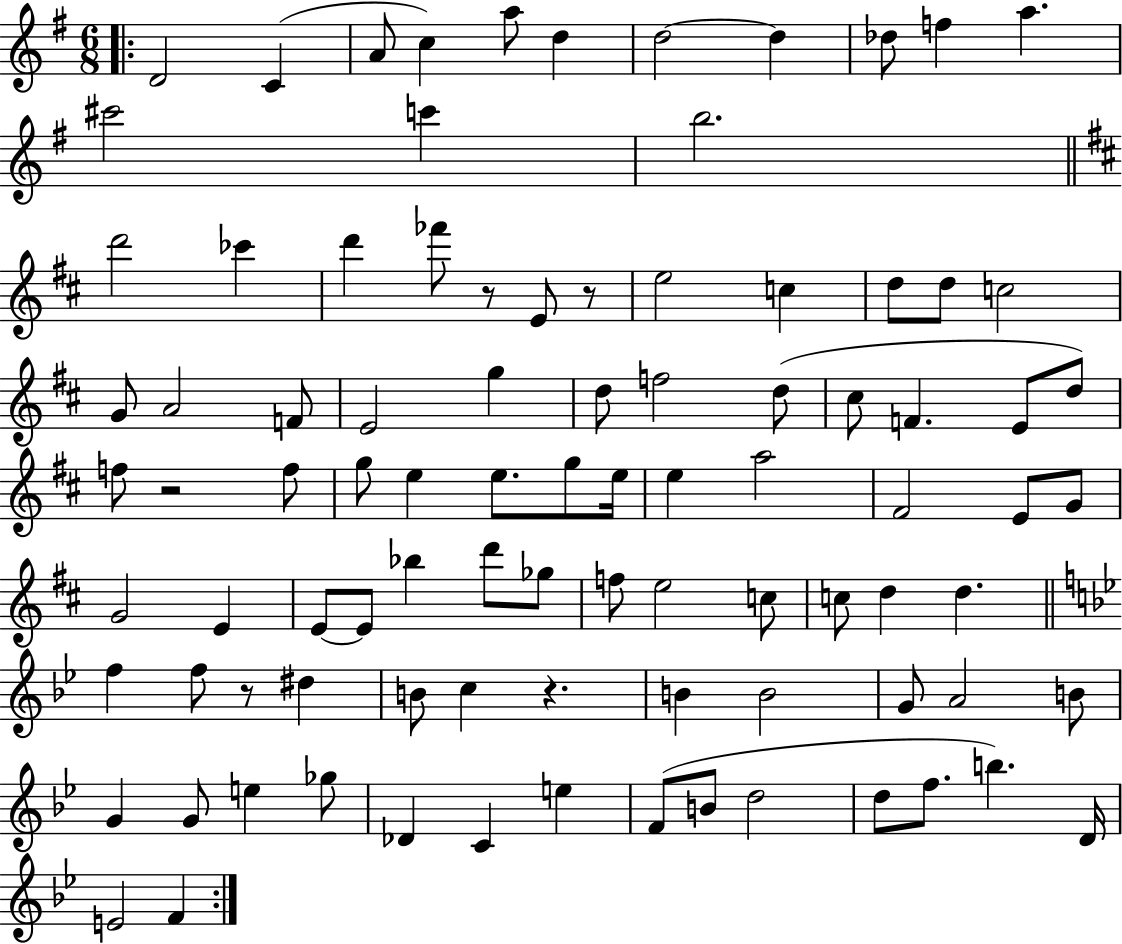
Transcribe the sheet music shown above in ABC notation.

X:1
T:
M:6/8
L:1/8
K:G
|: D4 (C2 | A c2) a d2 | d4- d2 | _d =f2 a3 |
^c'4 =c'2 | b6 ||
K:Bm
d'4 _c'2 | d'2 _f' z E z | e4 =c2 | d d =c4 |
G A4 =F | E4 g2 | d =f4 (d | c =F3 E d) |
=f z4 =f | g e2 e3/2 g e/2 | e2 a4 | F4 E G |
G4 E2 | E- E _b2 d' _g | =f e4 =c | =c d2 d3 ||
K:Gm
f2 f z ^d2 | =B c2 z3 | =B2 =B4 | G A4 =B |
G2 G =e2 _g | _D2 C2 =e2 | (F =B d4 | d f3/2 =b3) D/2 |
=E4 F2 :|